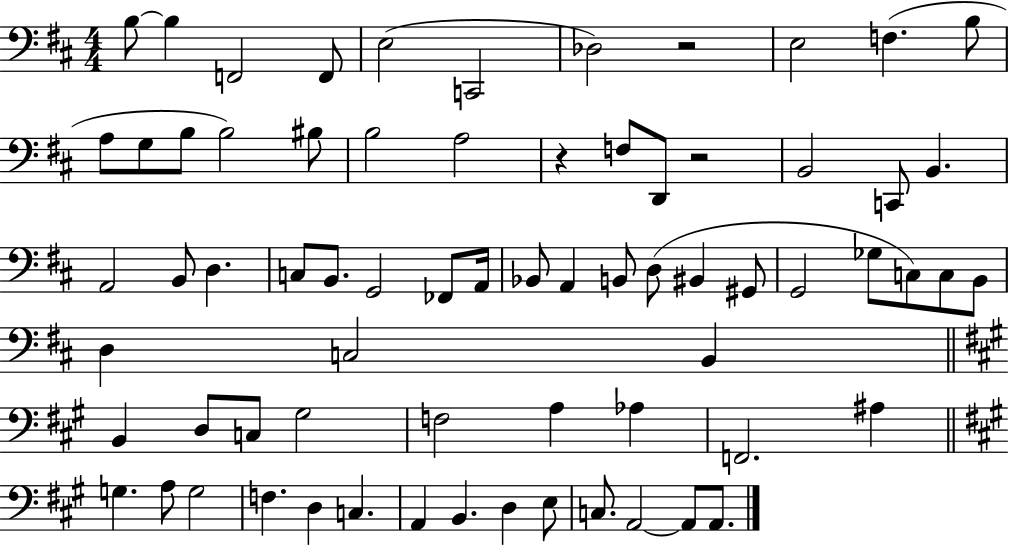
B3/e B3/q F2/h F2/e E3/h C2/h Db3/h R/h E3/h F3/q. B3/e A3/e G3/e B3/e B3/h B#3/e B3/h A3/h R/q F3/e D2/e R/h B2/h C2/e B2/q. A2/h B2/e D3/q. C3/e B2/e. G2/h Fb2/e A2/s Bb2/e A2/q B2/e D3/e B#2/q G#2/e G2/h Gb3/e C3/e C3/e B2/e D3/q C3/h B2/q B2/q D3/e C3/e G#3/h F3/h A3/q Ab3/q F2/h. A#3/q G3/q. A3/e G3/h F3/q. D3/q C3/q. A2/q B2/q. D3/q E3/e C3/e. A2/h A2/e A2/e.